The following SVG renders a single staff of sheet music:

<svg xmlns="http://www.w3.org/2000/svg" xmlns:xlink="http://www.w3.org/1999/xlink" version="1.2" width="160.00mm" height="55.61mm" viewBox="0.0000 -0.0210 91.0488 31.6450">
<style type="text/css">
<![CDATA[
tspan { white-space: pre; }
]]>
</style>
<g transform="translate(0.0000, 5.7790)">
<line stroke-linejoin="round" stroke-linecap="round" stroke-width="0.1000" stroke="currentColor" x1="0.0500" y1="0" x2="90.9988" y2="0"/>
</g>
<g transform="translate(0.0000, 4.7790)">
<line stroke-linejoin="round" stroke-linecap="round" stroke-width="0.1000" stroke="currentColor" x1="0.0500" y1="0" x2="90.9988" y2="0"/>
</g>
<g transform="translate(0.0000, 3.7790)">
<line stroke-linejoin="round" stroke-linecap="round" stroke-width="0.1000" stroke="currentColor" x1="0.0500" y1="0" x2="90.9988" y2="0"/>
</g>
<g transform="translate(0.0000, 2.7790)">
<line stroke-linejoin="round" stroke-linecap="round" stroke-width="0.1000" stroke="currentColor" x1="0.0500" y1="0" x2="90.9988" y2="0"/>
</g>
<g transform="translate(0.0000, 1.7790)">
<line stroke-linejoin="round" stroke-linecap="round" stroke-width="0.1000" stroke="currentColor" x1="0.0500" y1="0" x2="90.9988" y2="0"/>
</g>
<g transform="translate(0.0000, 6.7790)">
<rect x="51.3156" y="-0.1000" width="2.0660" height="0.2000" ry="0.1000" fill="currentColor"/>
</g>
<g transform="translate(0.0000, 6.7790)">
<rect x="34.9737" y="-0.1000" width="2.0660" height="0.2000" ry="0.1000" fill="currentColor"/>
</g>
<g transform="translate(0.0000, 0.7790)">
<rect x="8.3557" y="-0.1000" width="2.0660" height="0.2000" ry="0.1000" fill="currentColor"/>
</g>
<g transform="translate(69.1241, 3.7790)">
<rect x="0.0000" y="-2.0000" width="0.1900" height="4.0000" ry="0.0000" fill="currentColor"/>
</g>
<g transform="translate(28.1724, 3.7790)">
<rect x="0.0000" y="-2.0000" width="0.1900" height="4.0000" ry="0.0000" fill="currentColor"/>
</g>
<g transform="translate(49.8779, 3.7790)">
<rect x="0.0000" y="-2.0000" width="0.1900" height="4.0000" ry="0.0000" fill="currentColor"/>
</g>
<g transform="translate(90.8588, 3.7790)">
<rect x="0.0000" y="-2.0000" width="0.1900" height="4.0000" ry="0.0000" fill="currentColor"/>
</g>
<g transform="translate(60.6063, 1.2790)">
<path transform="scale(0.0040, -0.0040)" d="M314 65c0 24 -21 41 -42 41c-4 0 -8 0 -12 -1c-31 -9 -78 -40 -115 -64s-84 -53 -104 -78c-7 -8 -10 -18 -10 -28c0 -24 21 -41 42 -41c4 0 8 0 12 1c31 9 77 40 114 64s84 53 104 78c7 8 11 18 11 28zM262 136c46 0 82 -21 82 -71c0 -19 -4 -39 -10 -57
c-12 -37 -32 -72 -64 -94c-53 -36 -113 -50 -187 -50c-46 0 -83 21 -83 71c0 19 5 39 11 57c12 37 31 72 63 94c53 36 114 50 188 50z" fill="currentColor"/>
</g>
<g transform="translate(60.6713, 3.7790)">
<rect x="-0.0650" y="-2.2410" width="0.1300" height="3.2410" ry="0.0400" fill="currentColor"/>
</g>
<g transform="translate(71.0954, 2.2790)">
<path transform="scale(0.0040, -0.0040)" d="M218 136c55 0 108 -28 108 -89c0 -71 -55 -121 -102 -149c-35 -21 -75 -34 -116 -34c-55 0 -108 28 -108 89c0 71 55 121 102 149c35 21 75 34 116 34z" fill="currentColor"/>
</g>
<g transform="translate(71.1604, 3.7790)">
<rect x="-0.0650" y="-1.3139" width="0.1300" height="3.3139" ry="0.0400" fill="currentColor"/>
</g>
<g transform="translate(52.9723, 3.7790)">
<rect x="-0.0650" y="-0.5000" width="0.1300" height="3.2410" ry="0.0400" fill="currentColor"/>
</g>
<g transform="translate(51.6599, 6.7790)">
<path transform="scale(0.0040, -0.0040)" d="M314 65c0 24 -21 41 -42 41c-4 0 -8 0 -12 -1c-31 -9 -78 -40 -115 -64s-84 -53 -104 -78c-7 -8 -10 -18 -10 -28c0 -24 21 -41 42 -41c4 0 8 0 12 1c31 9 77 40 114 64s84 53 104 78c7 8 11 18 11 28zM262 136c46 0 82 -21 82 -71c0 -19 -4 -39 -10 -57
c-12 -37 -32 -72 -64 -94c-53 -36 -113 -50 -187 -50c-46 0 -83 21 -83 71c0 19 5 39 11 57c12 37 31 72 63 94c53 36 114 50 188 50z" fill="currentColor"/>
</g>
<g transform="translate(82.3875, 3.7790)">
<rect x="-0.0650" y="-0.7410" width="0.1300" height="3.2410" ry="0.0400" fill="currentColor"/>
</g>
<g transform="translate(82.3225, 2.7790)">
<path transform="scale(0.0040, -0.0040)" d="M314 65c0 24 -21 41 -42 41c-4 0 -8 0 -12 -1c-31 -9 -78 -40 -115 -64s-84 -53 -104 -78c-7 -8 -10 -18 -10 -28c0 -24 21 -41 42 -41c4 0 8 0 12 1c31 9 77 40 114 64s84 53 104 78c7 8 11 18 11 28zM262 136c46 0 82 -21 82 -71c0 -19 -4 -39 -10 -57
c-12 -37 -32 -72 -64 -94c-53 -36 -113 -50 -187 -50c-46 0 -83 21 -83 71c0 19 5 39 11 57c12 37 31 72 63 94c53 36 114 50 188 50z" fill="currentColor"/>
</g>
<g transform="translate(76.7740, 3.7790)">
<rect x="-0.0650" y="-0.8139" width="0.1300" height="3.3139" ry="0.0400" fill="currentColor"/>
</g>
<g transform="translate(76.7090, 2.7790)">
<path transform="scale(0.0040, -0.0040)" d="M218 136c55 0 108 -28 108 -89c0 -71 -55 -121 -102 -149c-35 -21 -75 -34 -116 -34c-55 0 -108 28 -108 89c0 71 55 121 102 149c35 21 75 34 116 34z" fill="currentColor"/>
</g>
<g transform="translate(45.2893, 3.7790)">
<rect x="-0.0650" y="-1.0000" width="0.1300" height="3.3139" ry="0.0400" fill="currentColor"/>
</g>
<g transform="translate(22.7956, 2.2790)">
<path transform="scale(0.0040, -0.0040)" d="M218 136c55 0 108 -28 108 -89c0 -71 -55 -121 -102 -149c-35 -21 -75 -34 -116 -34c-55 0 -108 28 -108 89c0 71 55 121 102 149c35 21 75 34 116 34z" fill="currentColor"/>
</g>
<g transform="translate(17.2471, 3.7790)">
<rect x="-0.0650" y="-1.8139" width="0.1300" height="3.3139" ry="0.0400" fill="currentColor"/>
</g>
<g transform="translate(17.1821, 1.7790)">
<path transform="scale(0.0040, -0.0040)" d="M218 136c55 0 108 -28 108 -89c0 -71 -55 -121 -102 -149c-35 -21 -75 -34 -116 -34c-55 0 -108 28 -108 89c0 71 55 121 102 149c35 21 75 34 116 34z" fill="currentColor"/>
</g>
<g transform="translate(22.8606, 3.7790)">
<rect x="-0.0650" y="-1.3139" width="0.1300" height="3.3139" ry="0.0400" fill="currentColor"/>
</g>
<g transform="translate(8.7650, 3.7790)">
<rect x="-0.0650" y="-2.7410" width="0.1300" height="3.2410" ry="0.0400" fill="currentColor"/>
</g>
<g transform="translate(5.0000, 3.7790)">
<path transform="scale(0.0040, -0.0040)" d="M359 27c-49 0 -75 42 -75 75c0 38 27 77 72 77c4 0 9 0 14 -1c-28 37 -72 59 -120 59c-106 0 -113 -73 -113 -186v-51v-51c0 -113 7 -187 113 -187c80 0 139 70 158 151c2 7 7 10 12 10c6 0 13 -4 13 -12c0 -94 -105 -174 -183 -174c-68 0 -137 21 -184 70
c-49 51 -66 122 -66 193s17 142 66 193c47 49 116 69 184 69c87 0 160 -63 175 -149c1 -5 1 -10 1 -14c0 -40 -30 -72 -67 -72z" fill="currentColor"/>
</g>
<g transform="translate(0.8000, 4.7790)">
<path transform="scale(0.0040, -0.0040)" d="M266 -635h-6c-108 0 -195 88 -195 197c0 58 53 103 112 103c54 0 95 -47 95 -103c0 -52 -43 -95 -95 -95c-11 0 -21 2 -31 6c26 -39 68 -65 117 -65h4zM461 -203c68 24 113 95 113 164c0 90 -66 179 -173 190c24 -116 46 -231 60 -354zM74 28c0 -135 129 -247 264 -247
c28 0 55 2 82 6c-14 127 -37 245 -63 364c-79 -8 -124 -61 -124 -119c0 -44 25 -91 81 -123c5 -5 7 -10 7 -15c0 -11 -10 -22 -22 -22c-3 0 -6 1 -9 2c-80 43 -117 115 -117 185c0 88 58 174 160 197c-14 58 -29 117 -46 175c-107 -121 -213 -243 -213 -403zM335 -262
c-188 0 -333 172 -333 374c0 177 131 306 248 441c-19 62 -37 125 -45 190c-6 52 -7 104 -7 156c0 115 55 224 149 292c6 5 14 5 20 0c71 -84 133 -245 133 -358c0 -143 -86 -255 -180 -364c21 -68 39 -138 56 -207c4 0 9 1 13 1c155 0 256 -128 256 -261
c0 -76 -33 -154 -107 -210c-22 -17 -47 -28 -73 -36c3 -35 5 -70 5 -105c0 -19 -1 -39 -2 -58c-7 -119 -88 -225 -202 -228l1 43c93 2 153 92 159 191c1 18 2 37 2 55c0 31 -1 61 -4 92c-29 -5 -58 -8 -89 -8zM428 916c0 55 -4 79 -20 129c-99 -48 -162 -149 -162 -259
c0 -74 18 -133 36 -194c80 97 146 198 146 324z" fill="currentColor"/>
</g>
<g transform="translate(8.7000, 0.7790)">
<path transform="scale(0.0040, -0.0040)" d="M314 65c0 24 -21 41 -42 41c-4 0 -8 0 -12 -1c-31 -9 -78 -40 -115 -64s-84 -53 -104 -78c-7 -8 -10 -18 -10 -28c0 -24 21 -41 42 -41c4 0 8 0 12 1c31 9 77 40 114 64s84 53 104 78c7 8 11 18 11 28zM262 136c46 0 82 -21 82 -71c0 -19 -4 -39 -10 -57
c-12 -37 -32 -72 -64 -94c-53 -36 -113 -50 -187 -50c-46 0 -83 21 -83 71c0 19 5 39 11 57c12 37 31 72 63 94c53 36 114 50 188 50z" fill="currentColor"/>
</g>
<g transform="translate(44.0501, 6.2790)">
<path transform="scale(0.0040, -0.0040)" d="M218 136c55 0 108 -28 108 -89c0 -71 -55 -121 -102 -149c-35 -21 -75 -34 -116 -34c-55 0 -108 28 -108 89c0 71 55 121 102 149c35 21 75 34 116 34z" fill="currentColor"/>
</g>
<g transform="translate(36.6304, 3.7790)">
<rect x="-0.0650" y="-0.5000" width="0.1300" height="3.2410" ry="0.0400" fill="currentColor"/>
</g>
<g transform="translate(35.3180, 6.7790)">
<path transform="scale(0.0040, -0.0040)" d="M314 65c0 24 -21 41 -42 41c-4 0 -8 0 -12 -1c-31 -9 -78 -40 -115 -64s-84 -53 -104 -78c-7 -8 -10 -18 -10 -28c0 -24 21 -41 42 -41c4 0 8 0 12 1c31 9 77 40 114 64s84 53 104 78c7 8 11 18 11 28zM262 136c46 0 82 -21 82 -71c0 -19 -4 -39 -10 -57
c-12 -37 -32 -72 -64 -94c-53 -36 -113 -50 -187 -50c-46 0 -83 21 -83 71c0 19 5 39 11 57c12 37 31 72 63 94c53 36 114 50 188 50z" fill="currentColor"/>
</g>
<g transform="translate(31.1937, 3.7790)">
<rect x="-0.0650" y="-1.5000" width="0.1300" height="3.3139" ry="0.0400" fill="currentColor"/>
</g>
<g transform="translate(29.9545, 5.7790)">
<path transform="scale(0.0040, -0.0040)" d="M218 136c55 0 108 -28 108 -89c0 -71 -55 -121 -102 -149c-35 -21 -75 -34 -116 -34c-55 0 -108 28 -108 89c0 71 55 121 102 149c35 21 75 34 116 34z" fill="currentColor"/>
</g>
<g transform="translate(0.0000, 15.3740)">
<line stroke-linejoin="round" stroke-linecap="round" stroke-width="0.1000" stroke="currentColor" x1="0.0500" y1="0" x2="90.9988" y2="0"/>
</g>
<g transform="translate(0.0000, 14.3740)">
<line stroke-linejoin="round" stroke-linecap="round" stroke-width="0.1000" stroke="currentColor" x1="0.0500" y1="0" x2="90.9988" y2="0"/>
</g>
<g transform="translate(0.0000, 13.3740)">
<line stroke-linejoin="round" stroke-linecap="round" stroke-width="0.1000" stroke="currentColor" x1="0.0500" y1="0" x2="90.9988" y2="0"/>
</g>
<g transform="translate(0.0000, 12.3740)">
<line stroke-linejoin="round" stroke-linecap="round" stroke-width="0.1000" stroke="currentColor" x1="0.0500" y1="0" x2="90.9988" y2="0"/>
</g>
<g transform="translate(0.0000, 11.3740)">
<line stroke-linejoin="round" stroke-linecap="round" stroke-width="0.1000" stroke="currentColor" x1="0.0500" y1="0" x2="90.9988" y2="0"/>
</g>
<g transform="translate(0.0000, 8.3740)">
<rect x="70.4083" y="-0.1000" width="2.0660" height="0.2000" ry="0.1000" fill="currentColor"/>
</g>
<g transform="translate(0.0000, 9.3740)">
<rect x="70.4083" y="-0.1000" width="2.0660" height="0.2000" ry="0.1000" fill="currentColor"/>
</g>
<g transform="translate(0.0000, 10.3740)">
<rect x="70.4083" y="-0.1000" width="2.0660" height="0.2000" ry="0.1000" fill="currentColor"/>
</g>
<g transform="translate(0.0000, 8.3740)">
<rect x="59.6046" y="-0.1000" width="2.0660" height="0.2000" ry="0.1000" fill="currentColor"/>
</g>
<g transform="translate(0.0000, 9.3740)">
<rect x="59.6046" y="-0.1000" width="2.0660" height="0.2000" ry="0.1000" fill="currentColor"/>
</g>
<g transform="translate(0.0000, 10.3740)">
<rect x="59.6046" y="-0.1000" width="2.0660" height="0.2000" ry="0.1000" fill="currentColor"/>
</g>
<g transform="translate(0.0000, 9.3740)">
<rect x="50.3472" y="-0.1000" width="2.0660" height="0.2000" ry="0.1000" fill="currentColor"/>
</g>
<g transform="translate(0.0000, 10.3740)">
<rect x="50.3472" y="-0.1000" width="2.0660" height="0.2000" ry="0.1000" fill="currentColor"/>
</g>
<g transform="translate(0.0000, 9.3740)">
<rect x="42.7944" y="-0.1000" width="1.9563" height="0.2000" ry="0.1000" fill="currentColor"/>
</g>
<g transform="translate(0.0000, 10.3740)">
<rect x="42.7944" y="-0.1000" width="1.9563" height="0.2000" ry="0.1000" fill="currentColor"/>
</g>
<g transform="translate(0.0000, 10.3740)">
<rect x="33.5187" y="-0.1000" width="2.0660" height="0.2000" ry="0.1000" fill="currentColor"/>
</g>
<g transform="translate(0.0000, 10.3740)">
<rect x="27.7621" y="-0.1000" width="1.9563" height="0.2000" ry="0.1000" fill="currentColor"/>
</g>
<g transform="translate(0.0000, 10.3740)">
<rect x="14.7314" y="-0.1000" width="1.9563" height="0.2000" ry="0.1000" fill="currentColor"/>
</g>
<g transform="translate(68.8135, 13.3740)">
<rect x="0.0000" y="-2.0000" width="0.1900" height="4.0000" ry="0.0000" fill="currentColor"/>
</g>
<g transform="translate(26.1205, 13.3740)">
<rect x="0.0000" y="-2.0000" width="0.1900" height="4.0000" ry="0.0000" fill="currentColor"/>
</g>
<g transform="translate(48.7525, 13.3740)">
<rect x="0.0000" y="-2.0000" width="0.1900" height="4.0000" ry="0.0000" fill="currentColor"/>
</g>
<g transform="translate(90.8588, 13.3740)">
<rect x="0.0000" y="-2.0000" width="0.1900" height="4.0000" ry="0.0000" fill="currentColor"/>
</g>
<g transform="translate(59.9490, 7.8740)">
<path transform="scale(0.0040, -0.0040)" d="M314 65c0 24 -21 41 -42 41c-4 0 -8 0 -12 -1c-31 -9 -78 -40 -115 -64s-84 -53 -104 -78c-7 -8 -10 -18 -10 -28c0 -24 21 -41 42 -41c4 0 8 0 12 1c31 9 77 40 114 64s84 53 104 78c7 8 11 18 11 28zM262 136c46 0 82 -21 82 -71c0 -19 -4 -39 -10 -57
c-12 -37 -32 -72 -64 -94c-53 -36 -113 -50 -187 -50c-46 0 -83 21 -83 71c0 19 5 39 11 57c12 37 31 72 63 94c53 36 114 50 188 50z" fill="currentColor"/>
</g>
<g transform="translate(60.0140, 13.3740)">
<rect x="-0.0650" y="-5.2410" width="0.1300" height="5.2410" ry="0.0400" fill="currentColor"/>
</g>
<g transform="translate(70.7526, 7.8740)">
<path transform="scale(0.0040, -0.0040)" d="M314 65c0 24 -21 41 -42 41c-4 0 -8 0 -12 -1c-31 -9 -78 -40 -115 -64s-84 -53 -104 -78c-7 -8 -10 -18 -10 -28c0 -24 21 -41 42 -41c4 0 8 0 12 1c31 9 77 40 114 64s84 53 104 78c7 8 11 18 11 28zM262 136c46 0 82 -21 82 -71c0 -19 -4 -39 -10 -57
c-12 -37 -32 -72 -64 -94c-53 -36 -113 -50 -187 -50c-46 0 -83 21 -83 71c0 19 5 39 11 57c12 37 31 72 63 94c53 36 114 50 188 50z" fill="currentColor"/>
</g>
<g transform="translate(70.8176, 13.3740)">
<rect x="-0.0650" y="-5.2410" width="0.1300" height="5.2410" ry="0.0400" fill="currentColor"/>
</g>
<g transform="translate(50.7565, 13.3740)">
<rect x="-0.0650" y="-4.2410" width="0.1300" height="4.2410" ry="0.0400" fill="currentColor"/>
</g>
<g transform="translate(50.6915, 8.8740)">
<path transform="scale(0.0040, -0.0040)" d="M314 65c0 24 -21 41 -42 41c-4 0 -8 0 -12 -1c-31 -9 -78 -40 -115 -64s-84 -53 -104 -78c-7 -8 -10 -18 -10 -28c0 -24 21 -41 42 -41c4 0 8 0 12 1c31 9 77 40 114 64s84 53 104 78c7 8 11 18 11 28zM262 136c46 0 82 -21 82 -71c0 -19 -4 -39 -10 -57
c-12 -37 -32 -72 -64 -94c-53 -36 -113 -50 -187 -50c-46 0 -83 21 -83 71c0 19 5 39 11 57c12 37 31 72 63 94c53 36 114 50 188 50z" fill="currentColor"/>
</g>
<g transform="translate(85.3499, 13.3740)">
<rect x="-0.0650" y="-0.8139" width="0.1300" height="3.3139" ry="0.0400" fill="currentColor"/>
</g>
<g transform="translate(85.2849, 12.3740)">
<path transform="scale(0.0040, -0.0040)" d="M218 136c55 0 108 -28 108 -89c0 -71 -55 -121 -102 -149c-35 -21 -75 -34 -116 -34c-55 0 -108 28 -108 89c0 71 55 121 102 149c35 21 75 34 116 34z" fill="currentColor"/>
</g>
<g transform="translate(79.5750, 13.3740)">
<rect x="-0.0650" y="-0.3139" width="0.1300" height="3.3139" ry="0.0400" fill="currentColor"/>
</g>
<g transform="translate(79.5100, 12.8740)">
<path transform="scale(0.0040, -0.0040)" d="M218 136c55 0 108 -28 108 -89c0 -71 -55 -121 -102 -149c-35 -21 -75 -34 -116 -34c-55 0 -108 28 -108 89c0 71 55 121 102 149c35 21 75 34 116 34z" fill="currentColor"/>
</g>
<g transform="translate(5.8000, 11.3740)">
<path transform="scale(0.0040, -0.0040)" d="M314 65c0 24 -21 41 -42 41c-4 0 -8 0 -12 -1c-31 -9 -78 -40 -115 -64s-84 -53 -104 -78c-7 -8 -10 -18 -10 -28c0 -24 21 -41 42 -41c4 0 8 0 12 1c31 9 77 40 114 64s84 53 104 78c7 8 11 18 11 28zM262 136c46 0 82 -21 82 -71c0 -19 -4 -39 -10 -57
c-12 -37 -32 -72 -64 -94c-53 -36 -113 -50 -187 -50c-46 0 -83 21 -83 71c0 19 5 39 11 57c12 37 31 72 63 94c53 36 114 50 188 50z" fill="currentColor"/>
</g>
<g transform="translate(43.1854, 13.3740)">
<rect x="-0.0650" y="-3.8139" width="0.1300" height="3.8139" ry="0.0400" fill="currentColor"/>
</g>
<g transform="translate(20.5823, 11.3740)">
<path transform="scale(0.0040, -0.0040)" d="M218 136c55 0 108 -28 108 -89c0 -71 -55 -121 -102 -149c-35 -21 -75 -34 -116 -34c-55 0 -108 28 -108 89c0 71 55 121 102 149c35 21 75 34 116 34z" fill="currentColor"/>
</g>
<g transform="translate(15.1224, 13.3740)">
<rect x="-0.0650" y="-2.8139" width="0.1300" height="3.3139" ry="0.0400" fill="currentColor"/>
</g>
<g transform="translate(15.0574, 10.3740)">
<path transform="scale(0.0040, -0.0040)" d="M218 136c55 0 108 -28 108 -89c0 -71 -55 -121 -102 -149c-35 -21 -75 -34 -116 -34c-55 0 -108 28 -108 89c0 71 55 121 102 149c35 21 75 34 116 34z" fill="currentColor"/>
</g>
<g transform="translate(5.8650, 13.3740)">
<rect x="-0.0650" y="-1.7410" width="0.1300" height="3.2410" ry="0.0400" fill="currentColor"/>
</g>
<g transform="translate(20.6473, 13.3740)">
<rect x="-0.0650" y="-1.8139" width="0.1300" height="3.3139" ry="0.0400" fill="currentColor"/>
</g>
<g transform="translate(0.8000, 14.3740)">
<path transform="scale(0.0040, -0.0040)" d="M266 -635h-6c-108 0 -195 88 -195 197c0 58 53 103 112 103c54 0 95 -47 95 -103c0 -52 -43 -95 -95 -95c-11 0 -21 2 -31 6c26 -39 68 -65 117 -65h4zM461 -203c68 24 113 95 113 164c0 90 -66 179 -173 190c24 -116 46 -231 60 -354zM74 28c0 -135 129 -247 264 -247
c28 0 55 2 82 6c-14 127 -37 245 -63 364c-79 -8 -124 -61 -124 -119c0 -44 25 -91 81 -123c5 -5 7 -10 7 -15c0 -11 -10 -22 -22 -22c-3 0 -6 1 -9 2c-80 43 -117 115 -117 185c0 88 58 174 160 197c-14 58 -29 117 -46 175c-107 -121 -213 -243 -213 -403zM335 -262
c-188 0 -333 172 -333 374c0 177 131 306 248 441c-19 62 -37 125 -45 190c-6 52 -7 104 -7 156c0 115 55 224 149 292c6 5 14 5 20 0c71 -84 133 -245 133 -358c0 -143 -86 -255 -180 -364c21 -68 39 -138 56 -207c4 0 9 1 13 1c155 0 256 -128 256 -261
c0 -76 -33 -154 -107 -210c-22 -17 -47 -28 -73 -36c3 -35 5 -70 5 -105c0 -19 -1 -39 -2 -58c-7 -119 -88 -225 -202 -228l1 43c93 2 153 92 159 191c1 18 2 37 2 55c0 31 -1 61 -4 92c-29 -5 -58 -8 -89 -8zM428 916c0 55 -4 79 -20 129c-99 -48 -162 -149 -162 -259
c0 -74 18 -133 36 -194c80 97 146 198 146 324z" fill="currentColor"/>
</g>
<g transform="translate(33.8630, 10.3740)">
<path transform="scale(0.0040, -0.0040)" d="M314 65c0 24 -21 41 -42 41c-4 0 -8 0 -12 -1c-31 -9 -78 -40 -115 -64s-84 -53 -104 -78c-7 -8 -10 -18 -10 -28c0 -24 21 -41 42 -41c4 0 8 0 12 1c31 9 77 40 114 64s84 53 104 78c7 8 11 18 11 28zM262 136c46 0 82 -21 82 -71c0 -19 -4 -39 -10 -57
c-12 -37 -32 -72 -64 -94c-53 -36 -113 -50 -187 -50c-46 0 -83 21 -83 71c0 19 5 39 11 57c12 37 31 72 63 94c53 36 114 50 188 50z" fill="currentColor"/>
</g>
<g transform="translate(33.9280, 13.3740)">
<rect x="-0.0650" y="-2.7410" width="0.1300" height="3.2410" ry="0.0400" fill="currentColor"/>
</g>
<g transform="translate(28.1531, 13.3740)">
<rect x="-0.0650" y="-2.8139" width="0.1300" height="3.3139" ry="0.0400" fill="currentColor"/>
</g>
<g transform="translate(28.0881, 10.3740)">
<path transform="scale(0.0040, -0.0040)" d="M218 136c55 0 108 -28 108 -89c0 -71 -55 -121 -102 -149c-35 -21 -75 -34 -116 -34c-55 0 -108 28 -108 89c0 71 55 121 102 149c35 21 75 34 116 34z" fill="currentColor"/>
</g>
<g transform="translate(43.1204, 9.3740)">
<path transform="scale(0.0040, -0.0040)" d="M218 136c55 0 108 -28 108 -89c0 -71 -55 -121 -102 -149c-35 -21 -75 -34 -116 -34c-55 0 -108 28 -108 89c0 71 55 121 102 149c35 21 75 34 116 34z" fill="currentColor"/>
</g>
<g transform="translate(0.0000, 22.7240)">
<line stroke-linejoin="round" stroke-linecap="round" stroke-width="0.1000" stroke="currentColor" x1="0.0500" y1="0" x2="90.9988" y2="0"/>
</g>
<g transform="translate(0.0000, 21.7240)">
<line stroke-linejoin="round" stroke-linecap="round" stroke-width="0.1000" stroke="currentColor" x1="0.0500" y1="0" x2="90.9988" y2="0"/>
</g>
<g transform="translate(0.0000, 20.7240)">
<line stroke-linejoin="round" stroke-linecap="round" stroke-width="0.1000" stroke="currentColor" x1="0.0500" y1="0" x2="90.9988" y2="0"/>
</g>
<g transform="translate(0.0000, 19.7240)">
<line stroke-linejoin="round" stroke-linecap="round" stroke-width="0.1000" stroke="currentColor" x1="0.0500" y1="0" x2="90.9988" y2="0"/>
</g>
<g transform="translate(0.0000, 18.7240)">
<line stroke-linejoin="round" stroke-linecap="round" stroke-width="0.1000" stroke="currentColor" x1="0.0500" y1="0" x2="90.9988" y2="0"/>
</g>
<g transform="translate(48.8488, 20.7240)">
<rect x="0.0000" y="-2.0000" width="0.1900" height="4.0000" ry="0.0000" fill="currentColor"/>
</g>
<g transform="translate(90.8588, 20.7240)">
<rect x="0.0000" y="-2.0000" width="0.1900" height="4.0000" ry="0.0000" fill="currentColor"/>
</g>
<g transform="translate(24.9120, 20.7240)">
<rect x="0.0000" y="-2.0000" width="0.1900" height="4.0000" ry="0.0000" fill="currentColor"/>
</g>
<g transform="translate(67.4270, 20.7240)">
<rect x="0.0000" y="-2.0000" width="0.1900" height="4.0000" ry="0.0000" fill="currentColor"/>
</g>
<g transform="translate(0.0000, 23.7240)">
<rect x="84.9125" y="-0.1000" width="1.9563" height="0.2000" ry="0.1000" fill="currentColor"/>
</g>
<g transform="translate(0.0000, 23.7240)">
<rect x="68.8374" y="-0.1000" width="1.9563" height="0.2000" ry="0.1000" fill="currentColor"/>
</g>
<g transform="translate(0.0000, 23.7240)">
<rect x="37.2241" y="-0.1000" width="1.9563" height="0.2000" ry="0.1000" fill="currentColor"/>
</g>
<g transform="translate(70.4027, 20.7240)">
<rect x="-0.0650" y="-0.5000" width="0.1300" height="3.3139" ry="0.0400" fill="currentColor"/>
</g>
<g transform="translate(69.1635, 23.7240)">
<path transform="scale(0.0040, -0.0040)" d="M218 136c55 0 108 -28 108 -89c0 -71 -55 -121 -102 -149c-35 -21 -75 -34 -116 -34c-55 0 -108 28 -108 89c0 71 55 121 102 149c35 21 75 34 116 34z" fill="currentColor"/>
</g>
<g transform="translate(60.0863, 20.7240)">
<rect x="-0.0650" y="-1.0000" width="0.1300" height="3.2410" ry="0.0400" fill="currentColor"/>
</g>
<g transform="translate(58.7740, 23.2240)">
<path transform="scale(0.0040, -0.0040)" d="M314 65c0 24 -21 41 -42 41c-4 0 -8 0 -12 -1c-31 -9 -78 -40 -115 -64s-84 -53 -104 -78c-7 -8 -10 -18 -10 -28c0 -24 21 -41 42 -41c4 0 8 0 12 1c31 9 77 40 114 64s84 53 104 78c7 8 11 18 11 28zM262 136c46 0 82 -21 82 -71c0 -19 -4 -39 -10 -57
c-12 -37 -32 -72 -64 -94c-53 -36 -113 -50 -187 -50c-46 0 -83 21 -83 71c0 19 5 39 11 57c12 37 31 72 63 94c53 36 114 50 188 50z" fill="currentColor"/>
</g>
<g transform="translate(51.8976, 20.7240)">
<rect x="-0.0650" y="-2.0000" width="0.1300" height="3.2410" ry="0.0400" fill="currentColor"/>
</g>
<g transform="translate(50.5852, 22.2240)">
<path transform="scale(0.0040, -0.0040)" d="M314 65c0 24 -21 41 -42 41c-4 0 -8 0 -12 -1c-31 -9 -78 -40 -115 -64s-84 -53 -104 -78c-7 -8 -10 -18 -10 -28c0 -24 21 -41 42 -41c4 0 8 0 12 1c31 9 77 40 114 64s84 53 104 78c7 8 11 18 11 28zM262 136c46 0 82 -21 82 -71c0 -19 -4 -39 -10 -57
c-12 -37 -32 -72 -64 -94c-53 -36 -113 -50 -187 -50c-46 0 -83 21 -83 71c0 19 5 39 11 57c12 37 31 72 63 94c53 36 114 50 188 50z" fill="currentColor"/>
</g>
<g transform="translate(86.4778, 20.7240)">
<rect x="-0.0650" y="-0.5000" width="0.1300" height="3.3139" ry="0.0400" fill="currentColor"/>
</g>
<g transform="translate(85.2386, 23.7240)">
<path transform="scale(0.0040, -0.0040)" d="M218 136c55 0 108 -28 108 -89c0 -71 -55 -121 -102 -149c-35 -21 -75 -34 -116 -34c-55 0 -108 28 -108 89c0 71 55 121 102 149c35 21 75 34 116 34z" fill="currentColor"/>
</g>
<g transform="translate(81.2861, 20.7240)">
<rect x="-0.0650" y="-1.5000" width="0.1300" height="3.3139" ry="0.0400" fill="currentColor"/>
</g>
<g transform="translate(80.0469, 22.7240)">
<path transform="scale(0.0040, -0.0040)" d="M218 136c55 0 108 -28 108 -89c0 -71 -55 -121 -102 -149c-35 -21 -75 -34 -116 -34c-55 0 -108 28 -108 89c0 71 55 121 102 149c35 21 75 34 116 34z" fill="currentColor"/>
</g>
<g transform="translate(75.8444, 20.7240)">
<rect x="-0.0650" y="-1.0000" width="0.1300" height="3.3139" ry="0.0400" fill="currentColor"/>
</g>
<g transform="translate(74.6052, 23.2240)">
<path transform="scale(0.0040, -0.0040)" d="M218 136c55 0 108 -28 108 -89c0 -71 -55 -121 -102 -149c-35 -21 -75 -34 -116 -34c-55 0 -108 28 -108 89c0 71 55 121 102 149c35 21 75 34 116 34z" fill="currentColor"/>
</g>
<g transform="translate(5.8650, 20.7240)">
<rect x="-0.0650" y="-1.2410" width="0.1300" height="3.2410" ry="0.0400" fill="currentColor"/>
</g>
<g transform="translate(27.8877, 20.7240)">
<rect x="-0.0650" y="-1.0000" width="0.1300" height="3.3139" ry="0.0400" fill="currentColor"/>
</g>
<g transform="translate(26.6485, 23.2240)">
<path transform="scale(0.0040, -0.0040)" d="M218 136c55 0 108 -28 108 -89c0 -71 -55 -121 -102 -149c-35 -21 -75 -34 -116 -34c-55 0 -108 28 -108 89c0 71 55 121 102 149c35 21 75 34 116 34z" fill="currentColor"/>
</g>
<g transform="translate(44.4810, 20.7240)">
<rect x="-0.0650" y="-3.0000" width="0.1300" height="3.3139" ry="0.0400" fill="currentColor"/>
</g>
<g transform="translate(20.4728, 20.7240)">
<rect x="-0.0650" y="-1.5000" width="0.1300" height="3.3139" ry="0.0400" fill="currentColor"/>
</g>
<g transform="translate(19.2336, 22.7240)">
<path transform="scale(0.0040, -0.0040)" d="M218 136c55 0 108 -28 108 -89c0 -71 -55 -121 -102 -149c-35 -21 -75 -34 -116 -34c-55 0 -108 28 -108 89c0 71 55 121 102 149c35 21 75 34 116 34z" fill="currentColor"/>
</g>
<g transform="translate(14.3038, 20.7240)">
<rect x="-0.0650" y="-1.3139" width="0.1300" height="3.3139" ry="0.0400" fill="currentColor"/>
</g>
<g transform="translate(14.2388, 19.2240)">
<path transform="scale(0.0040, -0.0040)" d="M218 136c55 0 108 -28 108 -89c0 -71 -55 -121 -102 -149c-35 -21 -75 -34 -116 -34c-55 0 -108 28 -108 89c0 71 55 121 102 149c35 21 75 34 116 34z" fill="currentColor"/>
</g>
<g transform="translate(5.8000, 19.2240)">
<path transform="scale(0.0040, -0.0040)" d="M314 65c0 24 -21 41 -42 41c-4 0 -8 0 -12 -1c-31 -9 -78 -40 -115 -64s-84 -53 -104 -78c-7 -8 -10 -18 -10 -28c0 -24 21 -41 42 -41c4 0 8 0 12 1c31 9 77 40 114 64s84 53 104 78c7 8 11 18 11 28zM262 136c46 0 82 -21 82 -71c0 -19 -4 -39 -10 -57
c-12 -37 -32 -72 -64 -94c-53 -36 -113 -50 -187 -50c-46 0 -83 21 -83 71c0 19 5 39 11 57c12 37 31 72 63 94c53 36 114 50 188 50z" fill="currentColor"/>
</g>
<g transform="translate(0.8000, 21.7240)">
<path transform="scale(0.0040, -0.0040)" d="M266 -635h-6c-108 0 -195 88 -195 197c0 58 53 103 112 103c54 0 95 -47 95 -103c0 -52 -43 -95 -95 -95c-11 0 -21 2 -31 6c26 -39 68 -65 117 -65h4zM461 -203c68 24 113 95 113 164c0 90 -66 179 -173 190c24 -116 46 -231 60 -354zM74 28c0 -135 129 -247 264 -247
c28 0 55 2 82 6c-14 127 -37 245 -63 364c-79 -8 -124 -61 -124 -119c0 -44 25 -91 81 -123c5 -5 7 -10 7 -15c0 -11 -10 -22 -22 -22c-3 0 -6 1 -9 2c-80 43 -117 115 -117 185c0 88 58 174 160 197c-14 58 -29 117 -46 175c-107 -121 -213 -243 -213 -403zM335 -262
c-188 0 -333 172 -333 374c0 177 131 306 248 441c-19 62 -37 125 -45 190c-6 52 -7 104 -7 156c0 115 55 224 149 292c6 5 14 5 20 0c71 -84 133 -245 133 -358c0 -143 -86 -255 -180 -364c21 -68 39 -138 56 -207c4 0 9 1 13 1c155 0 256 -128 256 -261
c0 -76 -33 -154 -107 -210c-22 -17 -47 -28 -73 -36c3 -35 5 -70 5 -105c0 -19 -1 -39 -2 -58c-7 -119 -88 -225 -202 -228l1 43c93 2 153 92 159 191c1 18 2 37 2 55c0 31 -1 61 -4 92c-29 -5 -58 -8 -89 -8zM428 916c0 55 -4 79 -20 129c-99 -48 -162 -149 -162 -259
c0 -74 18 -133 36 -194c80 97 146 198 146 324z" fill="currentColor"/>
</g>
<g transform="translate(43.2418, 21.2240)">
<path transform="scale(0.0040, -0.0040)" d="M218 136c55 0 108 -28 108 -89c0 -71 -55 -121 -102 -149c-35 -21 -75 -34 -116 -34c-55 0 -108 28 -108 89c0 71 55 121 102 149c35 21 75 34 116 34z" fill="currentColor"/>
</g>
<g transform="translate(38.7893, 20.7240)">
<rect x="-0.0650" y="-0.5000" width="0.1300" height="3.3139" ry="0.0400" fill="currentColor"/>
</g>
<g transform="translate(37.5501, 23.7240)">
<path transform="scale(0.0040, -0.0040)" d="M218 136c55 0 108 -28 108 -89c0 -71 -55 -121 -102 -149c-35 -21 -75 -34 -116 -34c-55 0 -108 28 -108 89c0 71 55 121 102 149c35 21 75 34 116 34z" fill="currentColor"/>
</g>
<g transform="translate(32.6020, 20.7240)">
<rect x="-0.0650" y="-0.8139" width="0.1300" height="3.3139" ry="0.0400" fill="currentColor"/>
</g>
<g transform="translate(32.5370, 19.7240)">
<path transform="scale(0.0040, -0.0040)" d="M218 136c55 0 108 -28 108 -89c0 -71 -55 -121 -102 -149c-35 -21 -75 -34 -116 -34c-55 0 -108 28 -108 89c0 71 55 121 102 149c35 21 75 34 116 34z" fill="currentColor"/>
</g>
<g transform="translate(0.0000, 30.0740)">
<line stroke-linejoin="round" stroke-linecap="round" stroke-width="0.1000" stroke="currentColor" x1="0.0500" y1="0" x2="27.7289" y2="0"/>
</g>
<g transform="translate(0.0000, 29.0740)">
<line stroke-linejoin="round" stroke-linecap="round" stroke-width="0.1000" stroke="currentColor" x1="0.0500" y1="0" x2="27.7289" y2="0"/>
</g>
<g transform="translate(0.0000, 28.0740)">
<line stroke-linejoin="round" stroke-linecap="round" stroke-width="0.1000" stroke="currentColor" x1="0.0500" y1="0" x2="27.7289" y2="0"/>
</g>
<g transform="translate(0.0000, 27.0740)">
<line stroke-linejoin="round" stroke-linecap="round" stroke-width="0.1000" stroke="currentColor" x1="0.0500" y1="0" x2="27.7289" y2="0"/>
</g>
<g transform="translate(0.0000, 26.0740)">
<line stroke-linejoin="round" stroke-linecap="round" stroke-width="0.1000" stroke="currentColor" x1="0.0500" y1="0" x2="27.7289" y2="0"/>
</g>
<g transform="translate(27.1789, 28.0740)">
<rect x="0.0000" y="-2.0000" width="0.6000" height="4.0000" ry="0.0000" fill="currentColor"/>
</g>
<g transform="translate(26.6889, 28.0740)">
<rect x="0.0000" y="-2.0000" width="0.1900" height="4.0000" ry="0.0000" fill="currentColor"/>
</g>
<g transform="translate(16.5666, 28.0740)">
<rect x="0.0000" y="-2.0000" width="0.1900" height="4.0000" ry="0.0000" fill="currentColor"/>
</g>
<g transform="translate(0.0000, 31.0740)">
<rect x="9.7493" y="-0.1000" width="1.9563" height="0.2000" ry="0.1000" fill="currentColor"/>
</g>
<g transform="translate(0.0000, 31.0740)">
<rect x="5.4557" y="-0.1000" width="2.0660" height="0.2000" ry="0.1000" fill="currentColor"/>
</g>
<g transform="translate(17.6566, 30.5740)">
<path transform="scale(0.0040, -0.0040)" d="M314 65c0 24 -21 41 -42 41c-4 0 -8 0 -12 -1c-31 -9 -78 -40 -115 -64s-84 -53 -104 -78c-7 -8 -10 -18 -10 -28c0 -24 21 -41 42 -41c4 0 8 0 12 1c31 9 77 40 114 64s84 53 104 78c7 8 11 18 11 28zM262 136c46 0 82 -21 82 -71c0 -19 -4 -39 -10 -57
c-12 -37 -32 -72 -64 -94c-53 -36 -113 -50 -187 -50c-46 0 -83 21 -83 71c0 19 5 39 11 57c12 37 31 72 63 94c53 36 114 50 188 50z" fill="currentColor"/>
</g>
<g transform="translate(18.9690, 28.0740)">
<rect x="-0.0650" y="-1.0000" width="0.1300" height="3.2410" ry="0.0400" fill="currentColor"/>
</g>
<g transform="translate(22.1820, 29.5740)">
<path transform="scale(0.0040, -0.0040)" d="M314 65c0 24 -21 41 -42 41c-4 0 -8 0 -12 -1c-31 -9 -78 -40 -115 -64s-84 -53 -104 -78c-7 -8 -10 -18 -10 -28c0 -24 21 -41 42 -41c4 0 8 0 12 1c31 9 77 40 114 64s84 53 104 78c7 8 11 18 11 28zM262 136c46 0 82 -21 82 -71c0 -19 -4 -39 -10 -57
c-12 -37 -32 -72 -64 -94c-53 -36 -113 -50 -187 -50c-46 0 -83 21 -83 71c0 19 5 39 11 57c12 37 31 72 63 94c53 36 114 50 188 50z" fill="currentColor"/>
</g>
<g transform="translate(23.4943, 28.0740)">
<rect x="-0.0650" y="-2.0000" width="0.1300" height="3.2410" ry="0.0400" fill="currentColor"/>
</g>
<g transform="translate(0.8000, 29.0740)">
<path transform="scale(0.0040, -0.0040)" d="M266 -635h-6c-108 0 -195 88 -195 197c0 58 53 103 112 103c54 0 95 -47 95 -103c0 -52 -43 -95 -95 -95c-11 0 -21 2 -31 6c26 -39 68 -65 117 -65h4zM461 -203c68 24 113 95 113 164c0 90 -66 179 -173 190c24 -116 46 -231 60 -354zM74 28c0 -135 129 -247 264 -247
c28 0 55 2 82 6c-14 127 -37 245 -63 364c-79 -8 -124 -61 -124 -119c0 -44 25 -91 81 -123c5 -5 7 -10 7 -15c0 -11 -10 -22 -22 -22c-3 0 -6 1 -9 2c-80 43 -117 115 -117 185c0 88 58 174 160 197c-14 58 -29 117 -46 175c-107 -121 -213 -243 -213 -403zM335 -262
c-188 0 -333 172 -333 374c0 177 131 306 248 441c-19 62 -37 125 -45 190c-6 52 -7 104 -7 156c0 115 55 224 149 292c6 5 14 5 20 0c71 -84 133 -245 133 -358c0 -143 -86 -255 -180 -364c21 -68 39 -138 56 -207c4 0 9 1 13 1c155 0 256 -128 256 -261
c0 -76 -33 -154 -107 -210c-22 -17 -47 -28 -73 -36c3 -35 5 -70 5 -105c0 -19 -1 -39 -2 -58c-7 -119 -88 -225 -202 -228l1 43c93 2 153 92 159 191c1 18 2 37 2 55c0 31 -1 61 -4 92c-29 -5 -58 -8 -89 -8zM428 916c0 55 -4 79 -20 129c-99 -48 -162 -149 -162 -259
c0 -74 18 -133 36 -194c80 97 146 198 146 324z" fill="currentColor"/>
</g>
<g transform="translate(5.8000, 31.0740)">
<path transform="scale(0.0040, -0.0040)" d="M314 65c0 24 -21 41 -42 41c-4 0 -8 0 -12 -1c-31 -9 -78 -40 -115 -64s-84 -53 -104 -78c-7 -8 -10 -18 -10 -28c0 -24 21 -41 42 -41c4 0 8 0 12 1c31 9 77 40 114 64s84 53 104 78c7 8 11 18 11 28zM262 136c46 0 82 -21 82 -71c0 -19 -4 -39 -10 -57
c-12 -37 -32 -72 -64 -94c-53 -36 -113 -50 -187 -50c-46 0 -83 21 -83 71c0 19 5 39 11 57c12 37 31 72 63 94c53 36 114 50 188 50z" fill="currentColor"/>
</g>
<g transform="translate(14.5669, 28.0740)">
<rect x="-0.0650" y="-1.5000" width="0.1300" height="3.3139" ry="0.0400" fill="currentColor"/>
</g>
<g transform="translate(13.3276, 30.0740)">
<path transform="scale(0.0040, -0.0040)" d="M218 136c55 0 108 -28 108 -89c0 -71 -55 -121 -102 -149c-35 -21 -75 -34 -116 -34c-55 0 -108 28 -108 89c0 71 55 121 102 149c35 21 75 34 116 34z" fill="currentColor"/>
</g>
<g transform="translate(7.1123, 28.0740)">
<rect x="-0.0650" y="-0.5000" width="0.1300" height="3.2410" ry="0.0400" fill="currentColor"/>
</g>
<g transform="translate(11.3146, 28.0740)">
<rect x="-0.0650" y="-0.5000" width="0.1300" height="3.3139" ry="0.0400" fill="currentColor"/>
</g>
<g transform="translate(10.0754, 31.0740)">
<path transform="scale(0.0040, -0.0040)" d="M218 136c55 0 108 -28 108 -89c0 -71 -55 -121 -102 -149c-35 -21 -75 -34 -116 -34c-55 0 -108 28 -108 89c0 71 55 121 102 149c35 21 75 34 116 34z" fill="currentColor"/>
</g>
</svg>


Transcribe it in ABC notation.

X:1
T:
M:C
L:1/8
K:C
a4 f2 e2 | E2 C4 D2 | C4 g4 | e2 d2 d4 |
f4 a2 f2 | a2 a4 c'2 | d'4 f'4 | f'4 c2 d2 |
e4 e2 E2 | D2 d2 C2 A2 | F4 D4 | C2 D2 E2 C2 |
C4 C2 E2 | D4 F4 |]